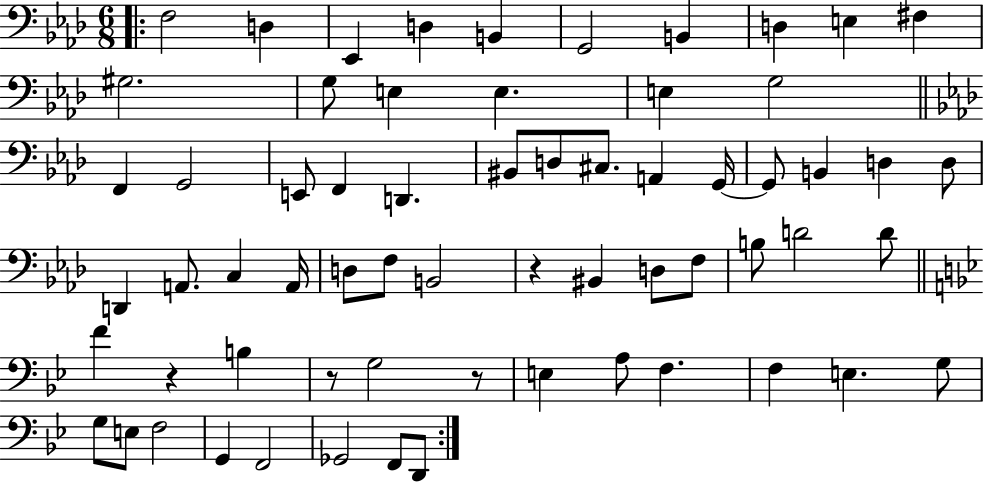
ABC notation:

X:1
T:
M:6/8
L:1/8
K:Ab clef=bass
|: F,4 =D,2 | E,,2 =D,2 =B,,2 | G,,4 =B,,2 | =D,2 =E,2 ^F,2 |
^G,6 | G, =E,2 =E,3 | =E,2 G,4 ||
K:Ab clef=bass
F,,2 G,,4 | =E,, F,,2 =D,,3 | ^B,, =D, ^C,3/2 =A,,2 G,,/2- | G,, =B,,2 =D,2 =D, |
=D,,2 =A,,3/2 C,2 =A,,/2 | =D, F, =B,,4 | z2 ^B,,2 =D, F, | =B, =D4 =D ||
K:Bb clef=bass
F2 z2 =B,2 | z G,4 z | =E,2 A, F,3 | F,2 =E,3 G, |
G, =E, F,4 | G,,2 F,,4 | _G,,4 F,, D,, :|